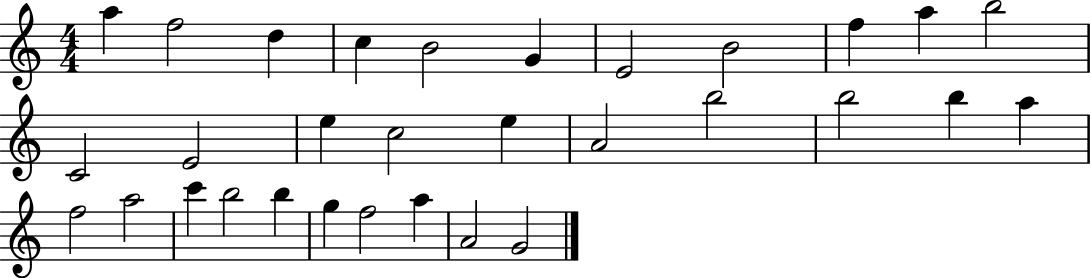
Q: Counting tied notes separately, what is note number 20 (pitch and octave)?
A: B5